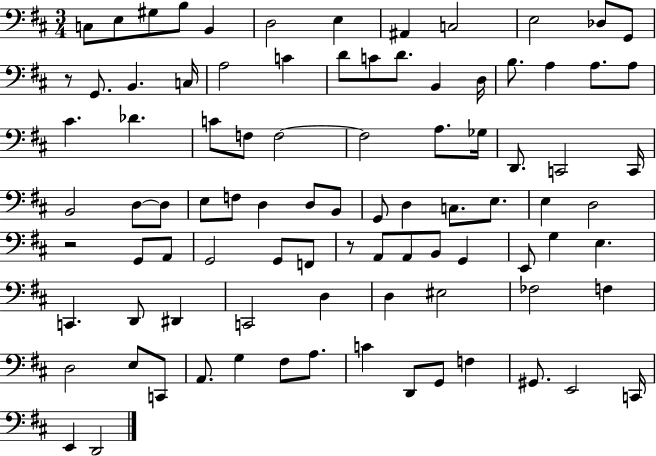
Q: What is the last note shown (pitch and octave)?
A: D2